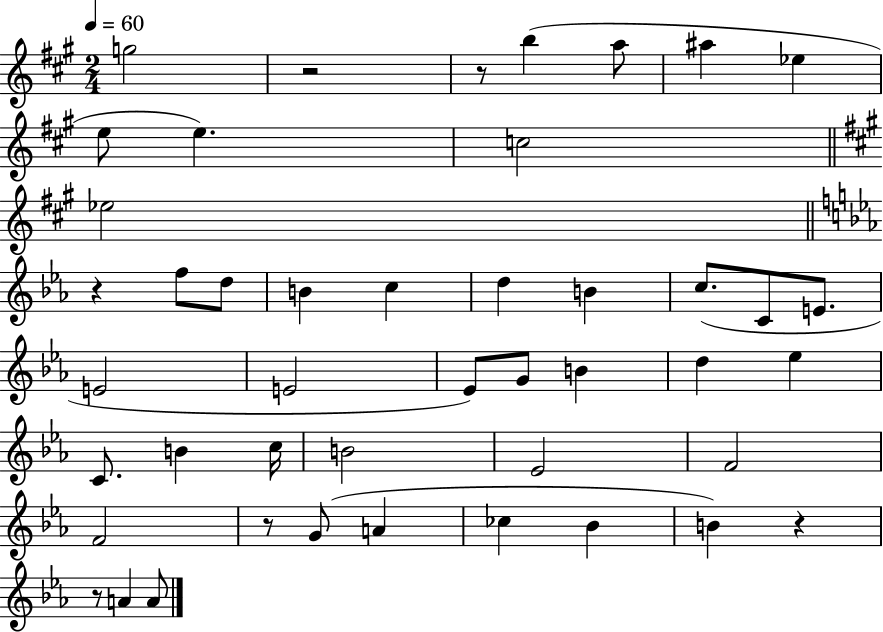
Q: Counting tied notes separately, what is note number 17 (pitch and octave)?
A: C4